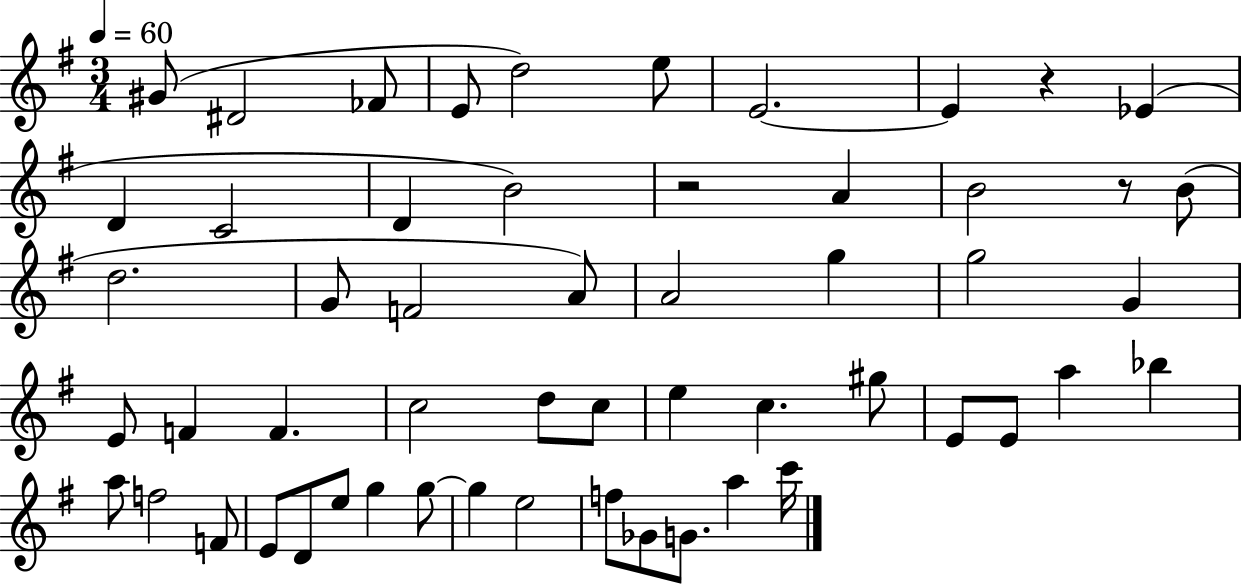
X:1
T:
M:3/4
L:1/8
Q:1/4=60
K:G
(^G ^D4 _F | E d4) e | E6- | E2 z2 (_E2 |
D2 C4 | D2 B4) | z4 A2 | B4 z (B |
d6 | G =F4 A) | A4 g2 | g4 G2 |
E =F2 =F3 | c4 d c | e2 c3 ^g | E E a2 _b2 |
a =f4 =F | E D e g2 g- | g2 e4 | =f _G =G3/2 a2 c'/2 |]